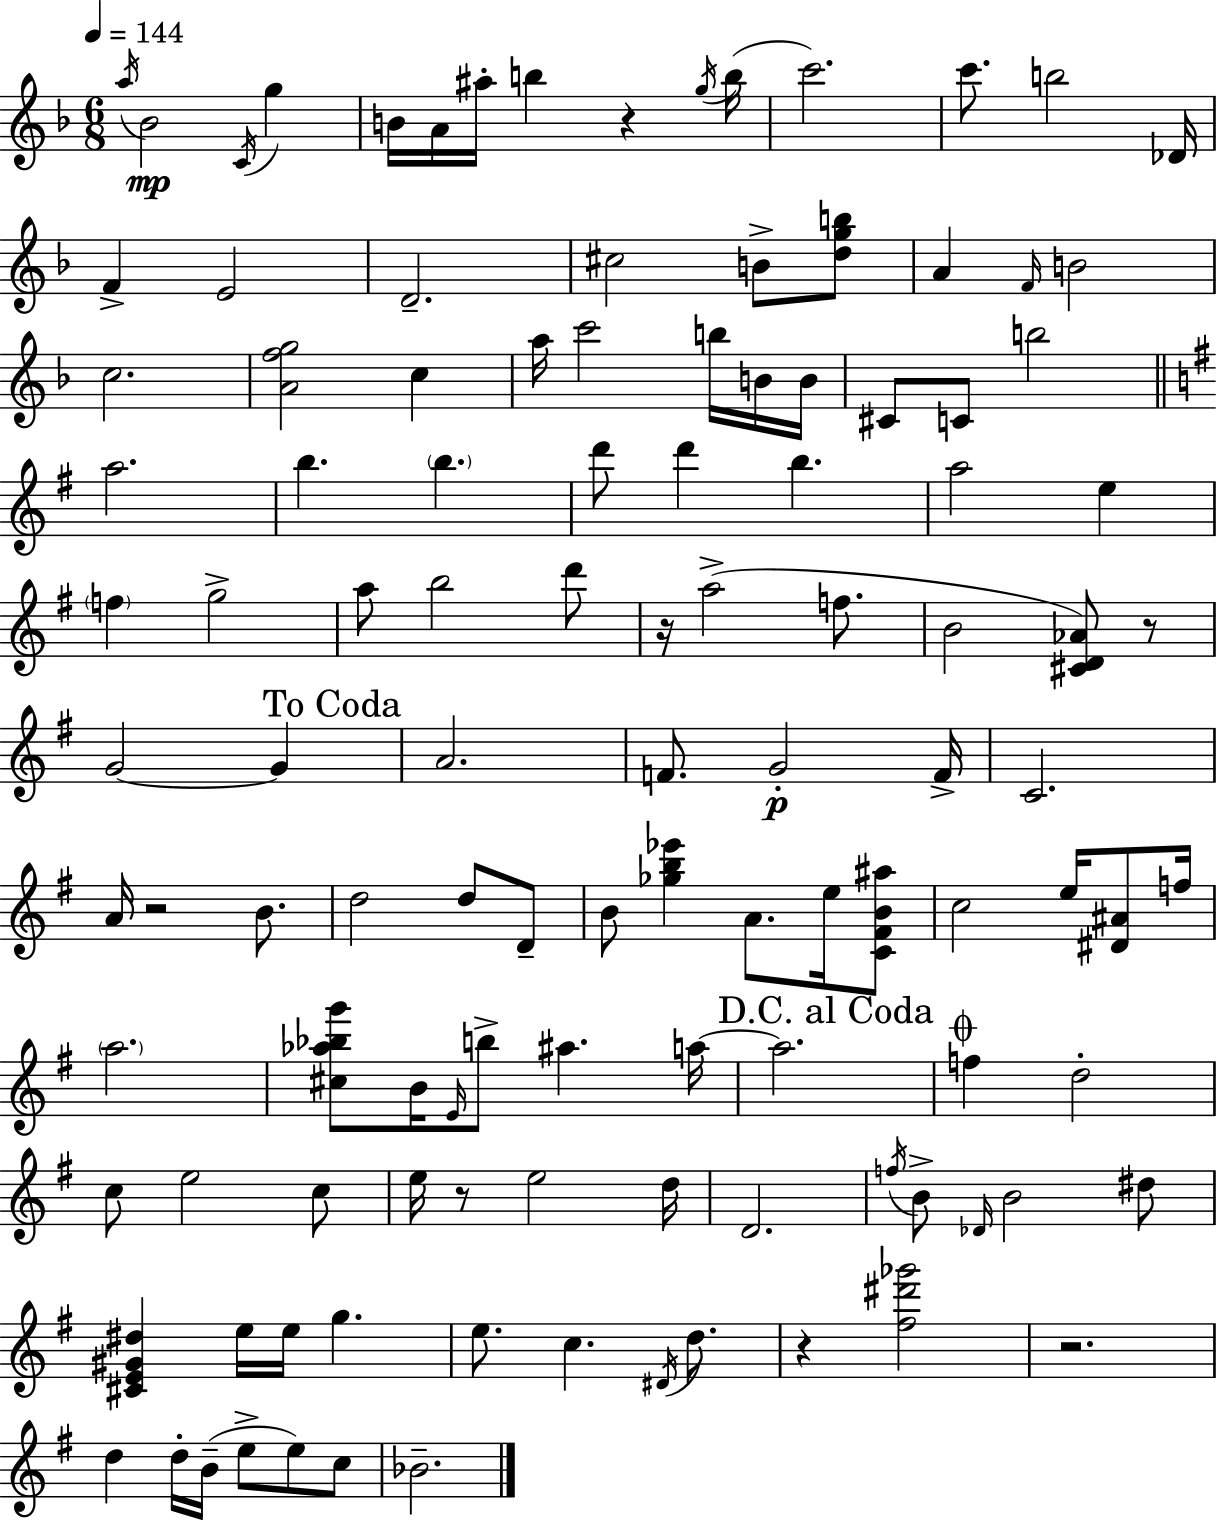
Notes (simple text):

{A5/s} Bb4/h {C4/s} G5/q B4/s A4/s A#5/s B5/q R/q {G5/s} B5/s C6/h. C6/e. B5/h Db4/s F4/q E4/h D4/h. C#5/h B4/e [D5,G5,B5]/e A4/q {F4/s} B4/h C5/h. [A4,F5,G5]/h C5/q A5/s C6/h B5/s B4/s B4/s C#4/e C4/e B5/h A5/h. B5/q. B5/q. D6/e D6/q B5/q. A5/h E5/q F5/q G5/h A5/e B5/h D6/e R/s A5/h F5/e. B4/h [C#4,D4,Ab4]/e R/e G4/h G4/q A4/h. F4/e. G4/h F4/s C4/h. A4/s R/h B4/e. D5/h D5/e D4/e B4/e [Gb5,B5,Eb6]/q A4/e. E5/s [C4,F#4,B4,A#5]/e C5/h E5/s [D#4,A#4]/e F5/s A5/h. [C#5,Ab5,Bb5,G6]/e B4/s {E4/s} B5/e A#5/q. A5/s A5/h. F5/q D5/h C5/e E5/h C5/e E5/s R/e E5/h D5/s D4/h. {F5/s} B4/e {Db4/s} B4/h D#5/e [C#4,E4,G#4,D#5]/q E5/s E5/s G5/q. E5/e. C5/q. {D#4/s} D5/e. R/q [F#5,D#6,Gb6]/h R/h. D5/q D5/s B4/s E5/e E5/e C5/e Bb4/h.